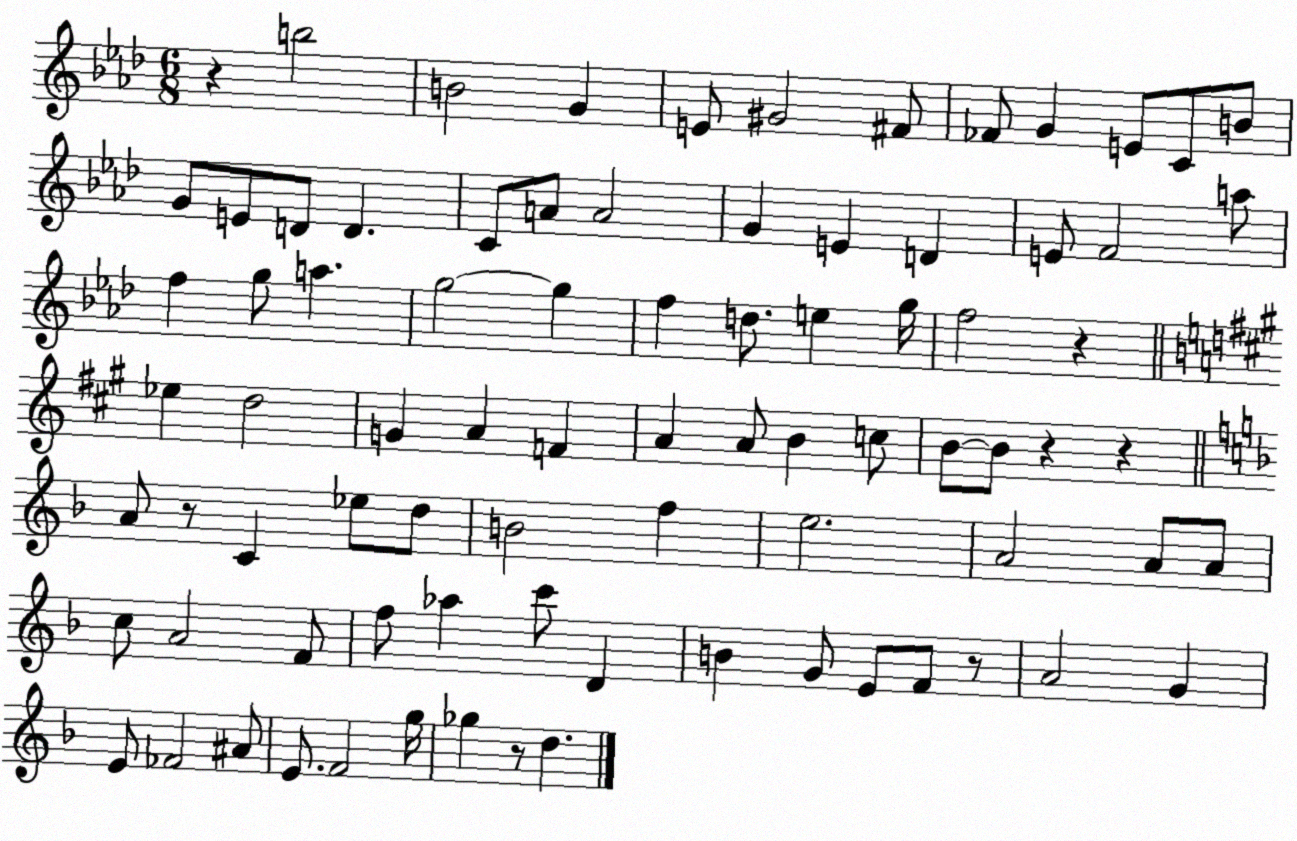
X:1
T:
M:6/8
L:1/8
K:Ab
z2 =b4 | =B4 G2 | =E ^G4 ^F | _F G2 =E C =B |
G =E =D =D3 | C =A =A4 | G2 =E2 =D2 | =E F4 =a |
f2 g =a3 | g4- g2 | f2 =d3/2 =e2 g/2 | f4 z2 ||
K:A
_e2 d4 | =G2 A2 =F2 | A2 A B2 =c | B- B z2 z2 ||
K:F
A z C2 _e d | =B4 f2 | e6 | A4 A A |
c A4 F | f _a2 c' D2 | =B2 G E F z | A4 G2 |
E _F4 ^A | E3/2 F4 g/2 | _g2 z d3 |]